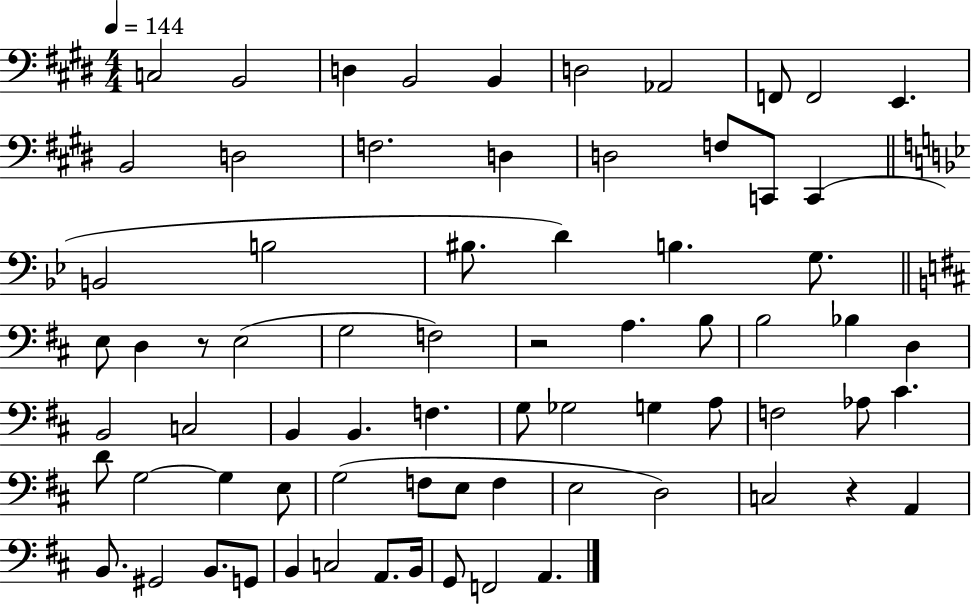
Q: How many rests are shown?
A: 3